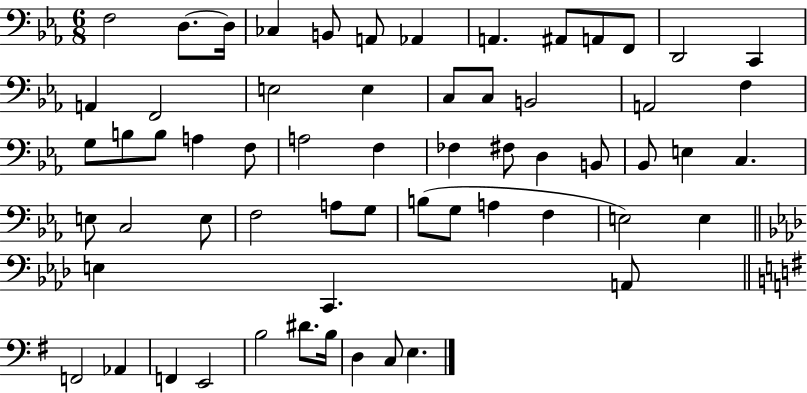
F3/h D3/e. D3/s Cb3/q B2/e A2/e Ab2/q A2/q. A#2/e A2/e F2/e D2/h C2/q A2/q F2/h E3/h E3/q C3/e C3/e B2/h A2/h F3/q G3/e B3/e B3/e A3/q F3/e A3/h F3/q Fb3/q F#3/e D3/q B2/e Bb2/e E3/q C3/q. E3/e C3/h E3/e F3/h A3/e G3/e B3/e G3/e A3/q F3/q E3/h E3/q E3/q C2/q. A2/e F2/h Ab2/q F2/q E2/h B3/h D#4/e. B3/s D3/q C3/e E3/q.